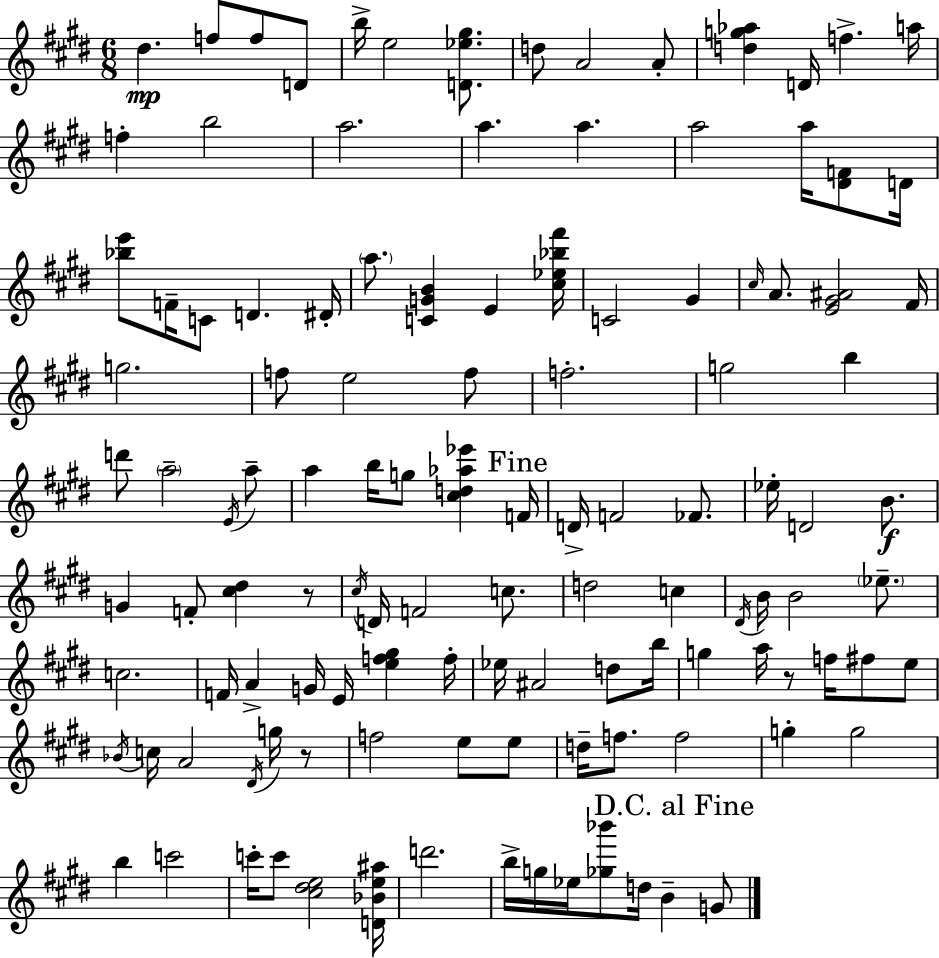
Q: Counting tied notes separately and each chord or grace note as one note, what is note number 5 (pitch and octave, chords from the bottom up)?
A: B5